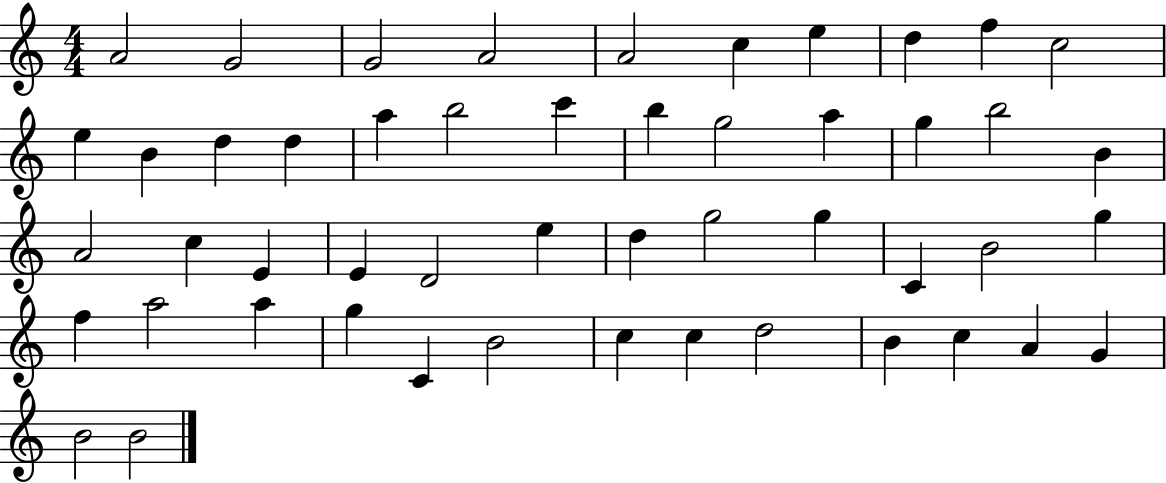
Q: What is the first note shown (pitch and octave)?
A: A4